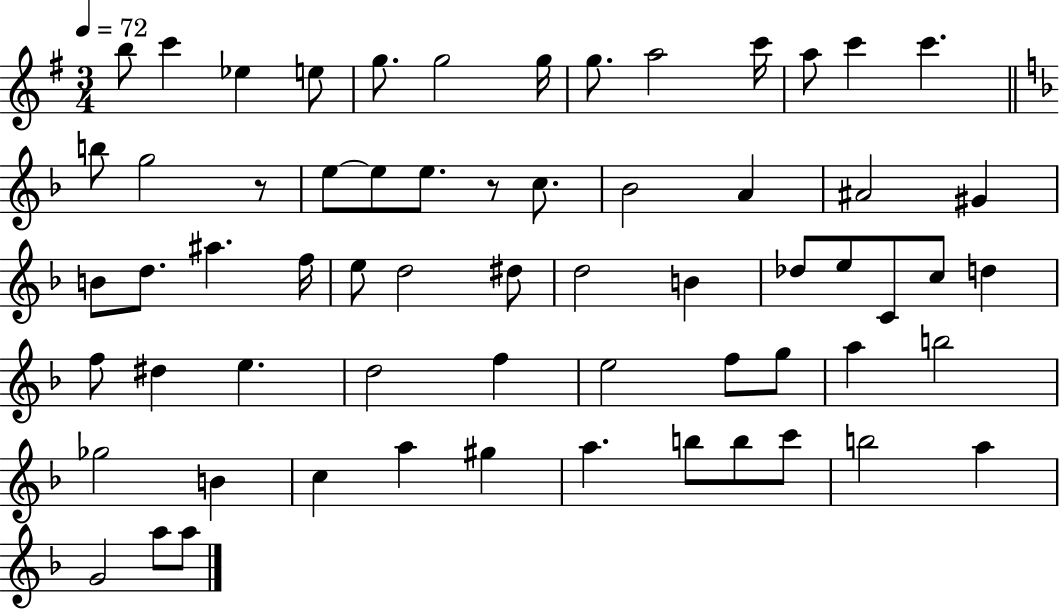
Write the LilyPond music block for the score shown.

{
  \clef treble
  \numericTimeSignature
  \time 3/4
  \key g \major
  \tempo 4 = 72
  b''8 c'''4 ees''4 e''8 | g''8. g''2 g''16 | g''8. a''2 c'''16 | a''8 c'''4 c'''4. | \break \bar "||" \break \key d \minor b''8 g''2 r8 | e''8~ e''8 e''8. r8 c''8. | bes'2 a'4 | ais'2 gis'4 | \break b'8 d''8. ais''4. f''16 | e''8 d''2 dis''8 | d''2 b'4 | des''8 e''8 c'8 c''8 d''4 | \break f''8 dis''4 e''4. | d''2 f''4 | e''2 f''8 g''8 | a''4 b''2 | \break ges''2 b'4 | c''4 a''4 gis''4 | a''4. b''8 b''8 c'''8 | b''2 a''4 | \break g'2 a''8 a''8 | \bar "|."
}